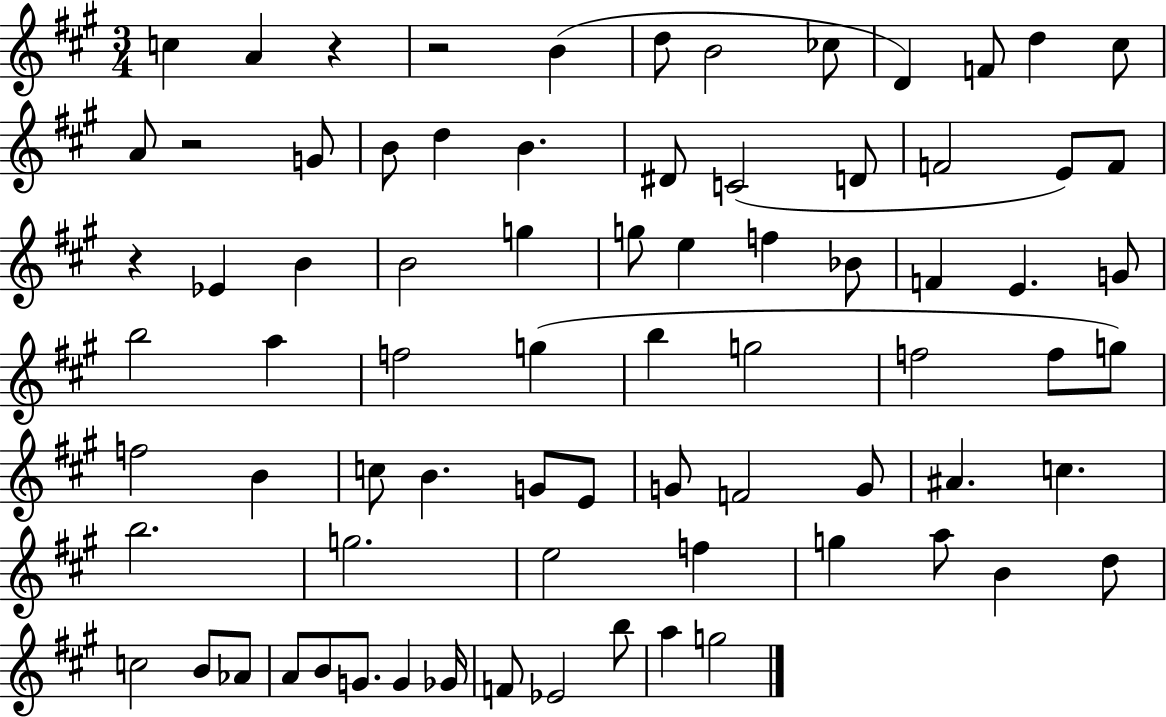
{
  \clef treble
  \numericTimeSignature
  \time 3/4
  \key a \major
  c''4 a'4 r4 | r2 b'4( | d''8 b'2 ces''8 | d'4) f'8 d''4 cis''8 | \break a'8 r2 g'8 | b'8 d''4 b'4. | dis'8 c'2( d'8 | f'2 e'8) f'8 | \break r4 ees'4 b'4 | b'2 g''4 | g''8 e''4 f''4 bes'8 | f'4 e'4. g'8 | \break b''2 a''4 | f''2 g''4( | b''4 g''2 | f''2 f''8 g''8) | \break f''2 b'4 | c''8 b'4. g'8 e'8 | g'8 f'2 g'8 | ais'4. c''4. | \break b''2. | g''2. | e''2 f''4 | g''4 a''8 b'4 d''8 | \break c''2 b'8 aes'8 | a'8 b'8 g'8. g'4 ges'16 | f'8 ees'2 b''8 | a''4 g''2 | \break \bar "|."
}